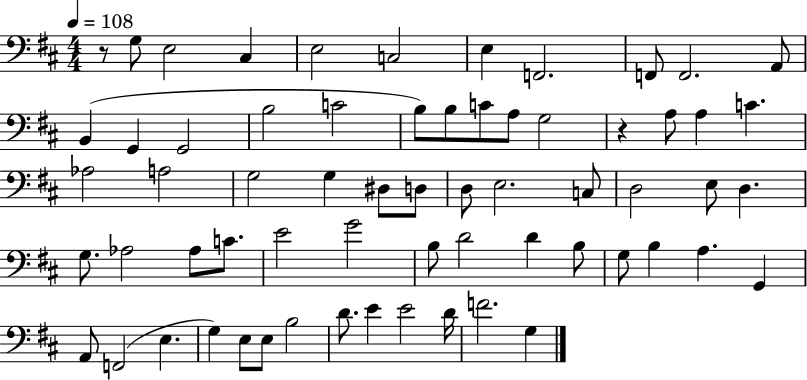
{
  \clef bass
  \numericTimeSignature
  \time 4/4
  \key d \major
  \tempo 4 = 108
  r8 g8 e2 cis4 | e2 c2 | e4 f,2. | f,8 f,2. a,8 | \break b,4( g,4 g,2 | b2 c'2 | b8) b8 c'8 a8 g2 | r4 a8 a4 c'4. | \break aes2 a2 | g2 g4 dis8 d8 | d8 e2. c8 | d2 e8 d4. | \break g8. aes2 aes8 c'8. | e'2 g'2 | b8 d'2 d'4 b8 | g8 b4 a4. g,4 | \break a,8 f,2( e4. | g4) e8 e8 b2 | d'8. e'4 e'2 d'16 | f'2. g4 | \break \bar "|."
}